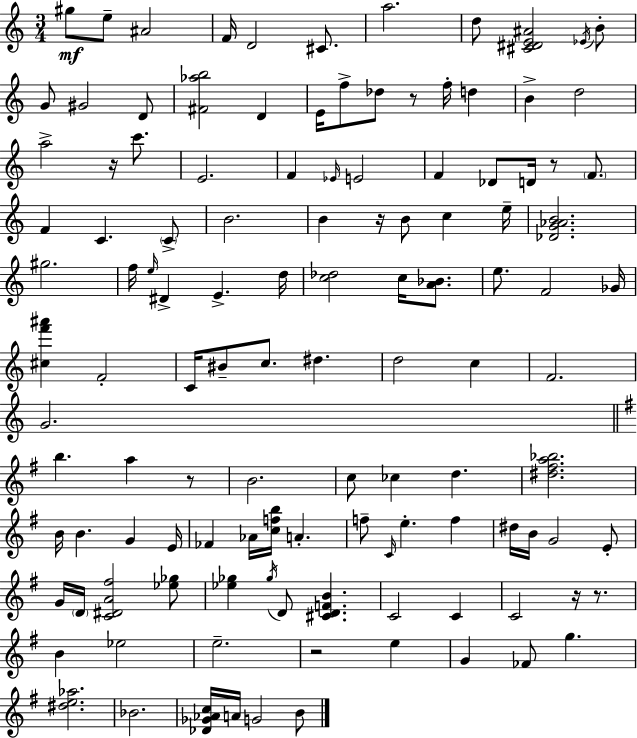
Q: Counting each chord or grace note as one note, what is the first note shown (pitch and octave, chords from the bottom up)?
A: G#5